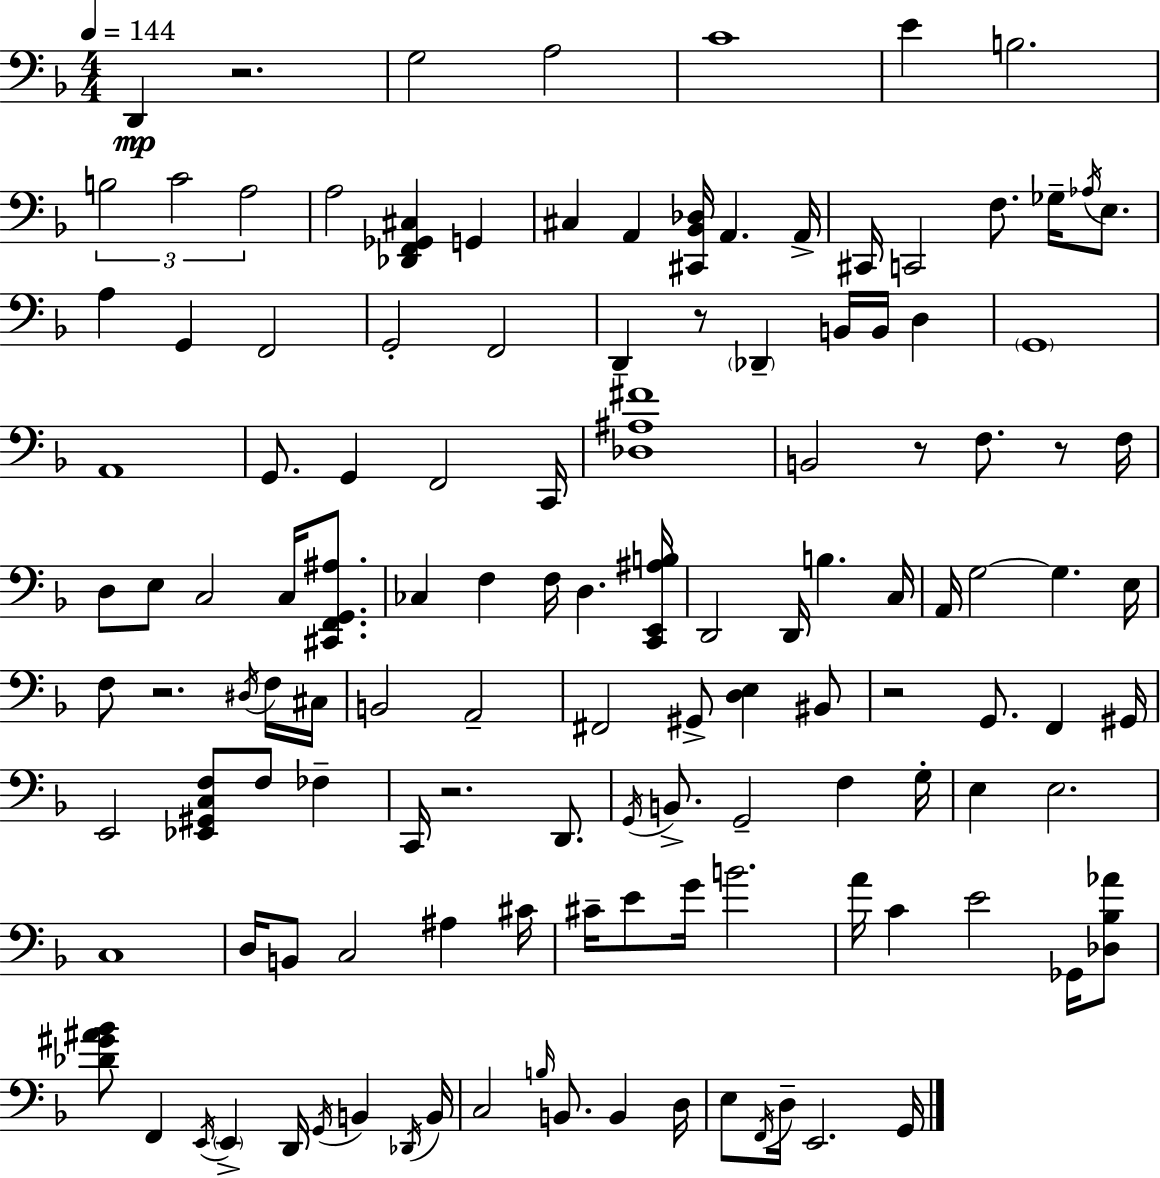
{
  \clef bass
  \numericTimeSignature
  \time 4/4
  \key d \minor
  \tempo 4 = 144
  d,4\mp r2. | g2 a2 | c'1 | e'4 b2. | \break \tuplet 3/2 { b2 c'2 a2 } | a2 <des, f, ges, cis>4 g,4 | cis4 a,4 <cis, bes, des>16 a,4. a,16-> | cis,16 c,2 f8. ges16-- \acciaccatura { aes16 } e8. | \break a4 g,4 f,2 | g,2-. f,2 | d,4-- r8 \parenthesize des,4-- b,16 b,16 d4 | \parenthesize g,1 | \break a,1 | g,8. g,4 f,2 c,16 | <des ais fis'>1 | b,2 r8 f8. r8 f16 | \break d8 e8 c2 c16 <cis, f, g, ais>8. | ces4 f4 f16 d4. <c, e, ais b>16 | d,2 d,16 b4. c16 | a,16 g2~ g4. e16 | \break f8 r2. \acciaccatura { dis16 } f16 cis16 | b,2 a,2-- | fis,2 gis,8-> <d e>4 bis,8 | r2 g,8. f,4 gis,16 | \break e,2 <ees, gis, c f>8 f8 fes4-- | c,16 r2. d,8. | \acciaccatura { g,16 } b,8.-> g,2-- f4 g16-. | e4 e2. | \break c1 | d16 b,8 c2 ais4 cis'16 | cis'16-- e'8 g'16 b'2. | a'16 c'4 e'2 ges,16 <des bes aes'>8 | \break <des' gis' ais' bes'>8 f,4 \acciaccatura { e,16 } \parenthesize e,4-> d,16 \acciaccatura { g,16 } b,4 \acciaccatura { des,16 } b,16 | c2 \grace { b16 } b,8. b,4 d16 | e8 \acciaccatura { f,16 } d16-- e,2. g,16 | \bar "|."
}